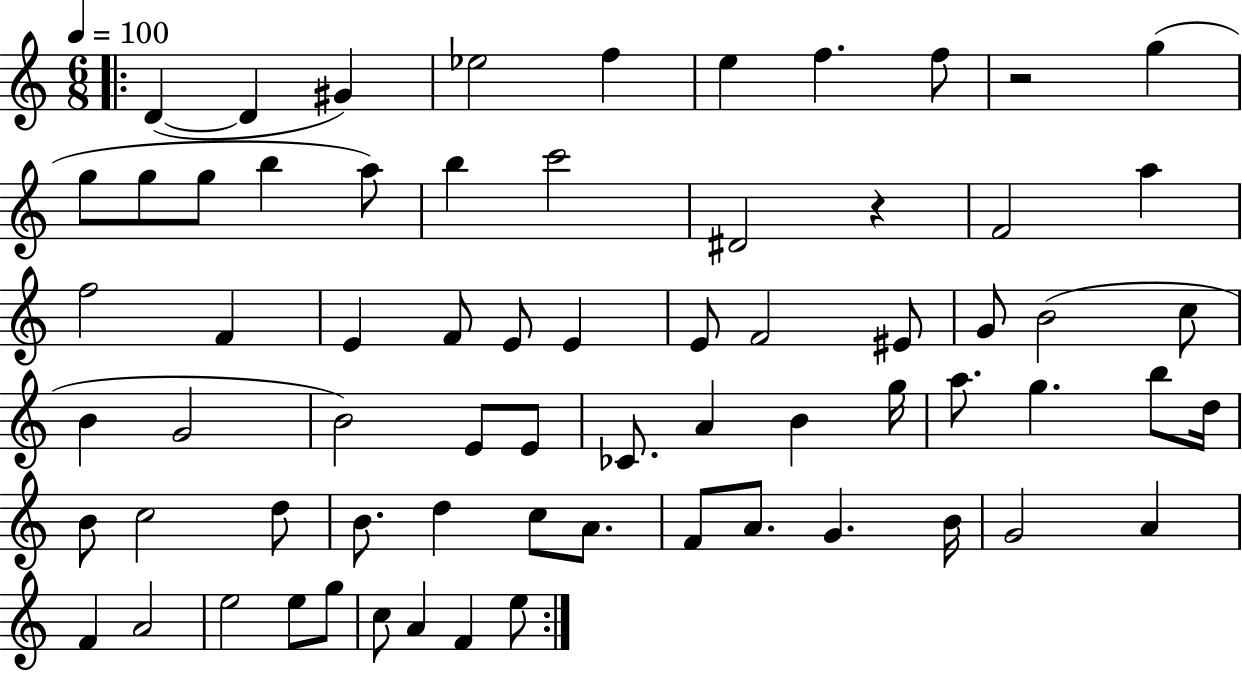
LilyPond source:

{
  \clef treble
  \numericTimeSignature
  \time 6/8
  \key c \major
  \tempo 4 = 100
  \repeat volta 2 { \bar ".|:" d'4~( d'4 gis'4) | ees''2 f''4 | e''4 f''4. f''8 | r2 g''4( | \break g''8 g''8 g''8 b''4 a''8) | b''4 c'''2 | dis'2 r4 | f'2 a''4 | \break f''2 f'4 | e'4 f'8 e'8 e'4 | e'8 f'2 eis'8 | g'8 b'2( c''8 | \break b'4 g'2 | b'2) e'8 e'8 | ces'8. a'4 b'4 g''16 | a''8. g''4. b''8 d''16 | \break b'8 c''2 d''8 | b'8. d''4 c''8 a'8. | f'8 a'8. g'4. b'16 | g'2 a'4 | \break f'4 a'2 | e''2 e''8 g''8 | c''8 a'4 f'4 e''8 | }
}